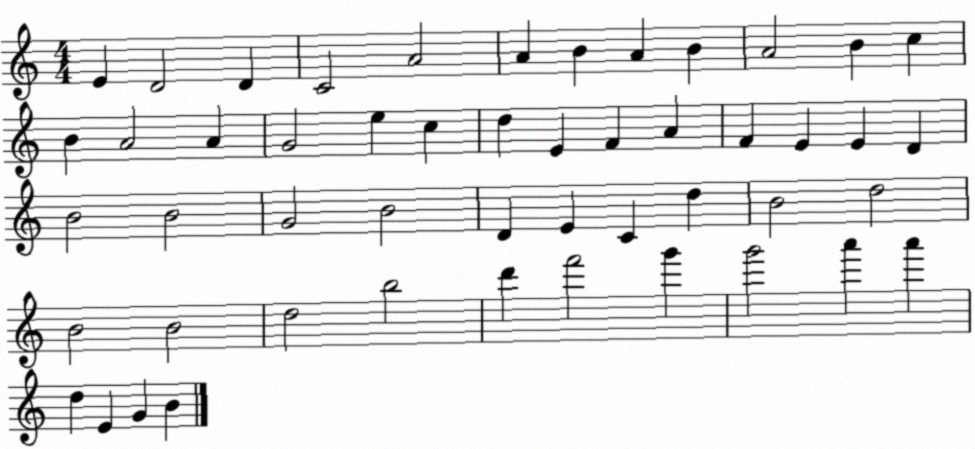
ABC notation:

X:1
T:
M:4/4
L:1/8
K:C
E2 D4 D2 | C4 A4 | A2 B2 A2 B2 | A4 B2 c2 |
B2 A4 A2 | G4 e2 c2 | d2 E2 F2 A2 | F2 E2 E2 D2 |
B4 B4 | G4 B4 | D2 E2 C2 d2 | B4 d4 |
B4 B4 | d4 b4 | d'2 f'4 g'2 | g'4 a'2 a'2 |
d2 E2 G2 B2 |]